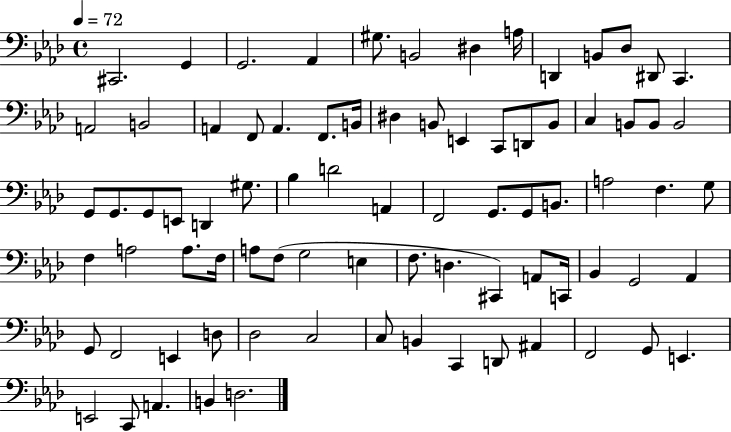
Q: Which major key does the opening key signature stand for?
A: Ab major